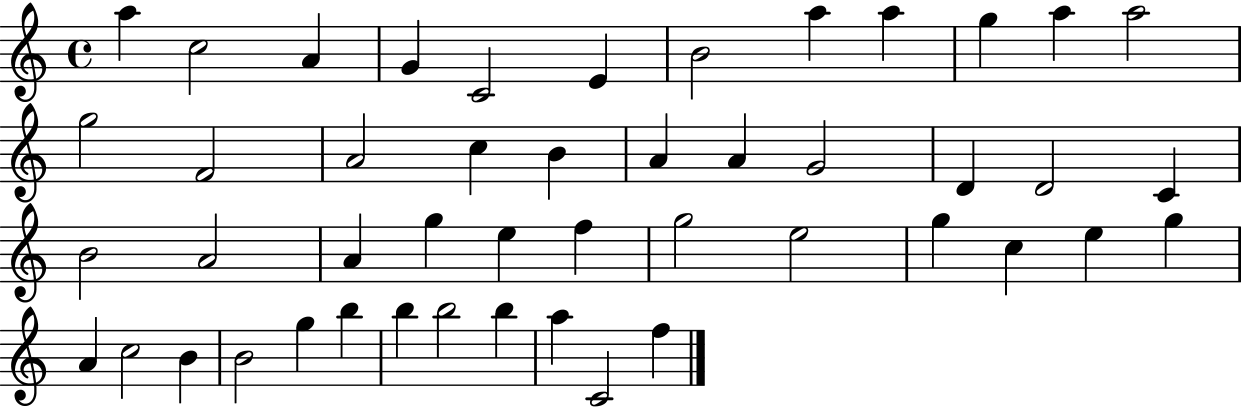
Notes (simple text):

A5/q C5/h A4/q G4/q C4/h E4/q B4/h A5/q A5/q G5/q A5/q A5/h G5/h F4/h A4/h C5/q B4/q A4/q A4/q G4/h D4/q D4/h C4/q B4/h A4/h A4/q G5/q E5/q F5/q G5/h E5/h G5/q C5/q E5/q G5/q A4/q C5/h B4/q B4/h G5/q B5/q B5/q B5/h B5/q A5/q C4/h F5/q